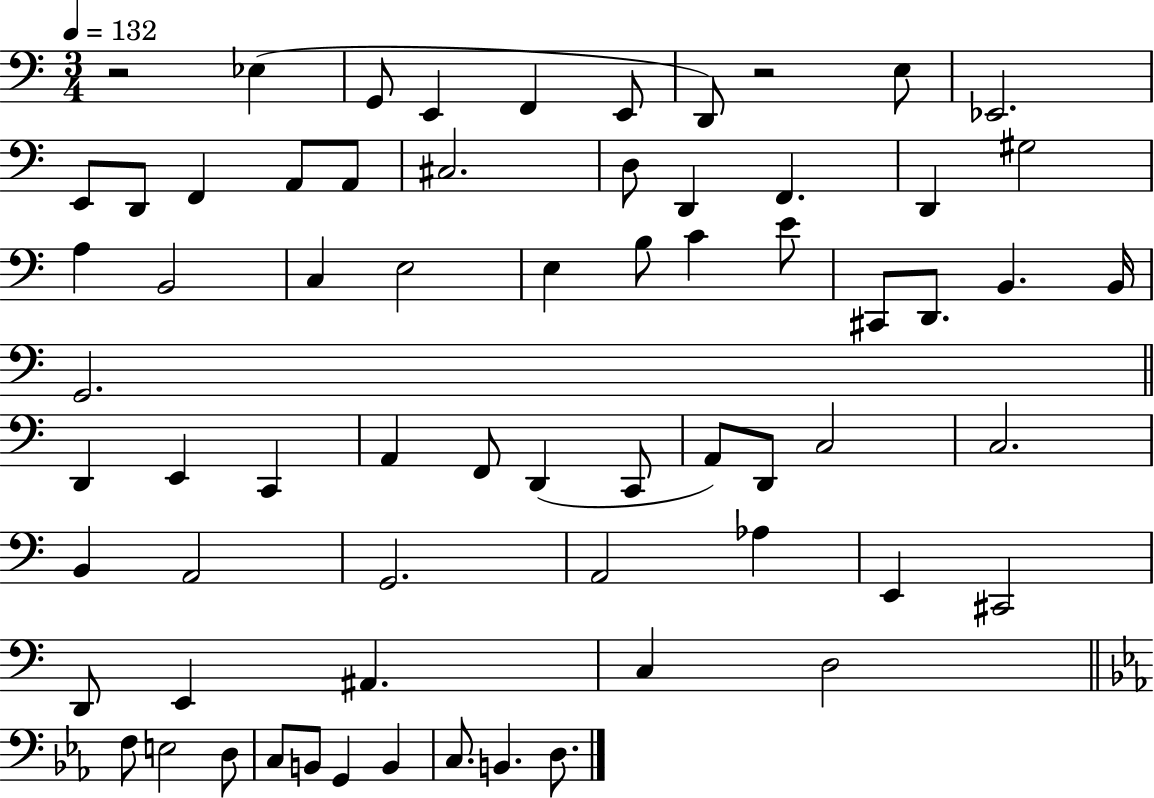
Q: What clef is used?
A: bass